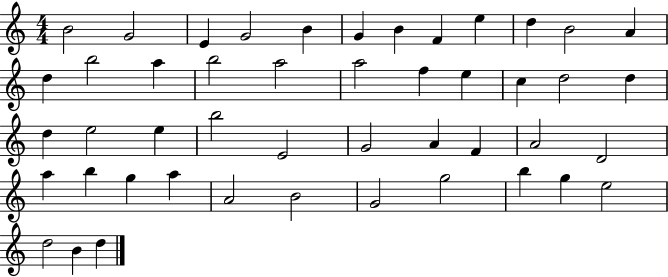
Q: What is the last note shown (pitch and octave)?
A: D5